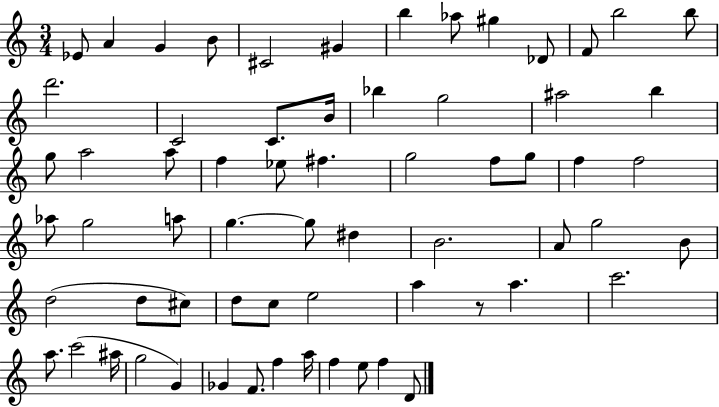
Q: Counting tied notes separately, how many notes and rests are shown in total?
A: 65